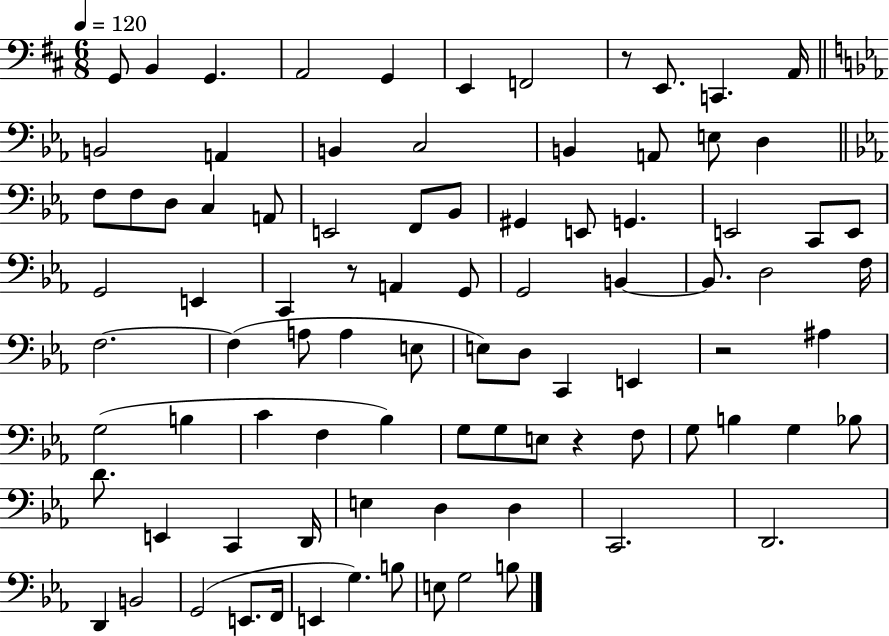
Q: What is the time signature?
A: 6/8